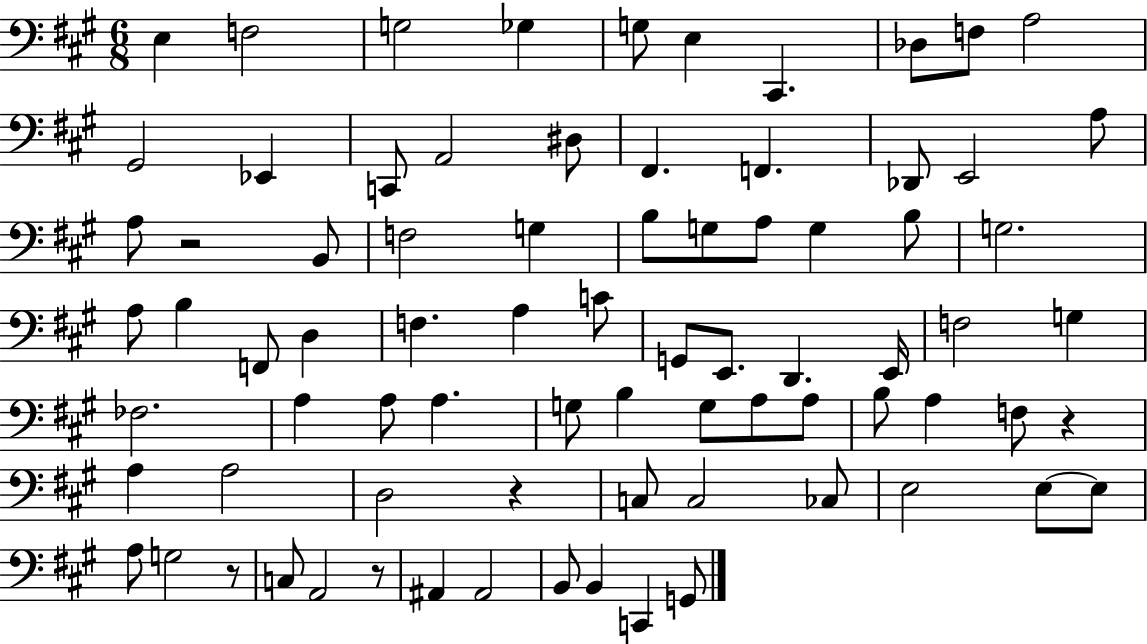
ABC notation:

X:1
T:
M:6/8
L:1/8
K:A clef=bass
E,2 =F,4 | =G,4 _G,2 | =G, E,2 C,,3 | _D, =F, A,4 |
G,,4 _E,,2 | =C,, A,,4 ^D, | F,,3 =F,,3 | _D,, E,,4 A, |
A, z4 B,, | =F,4 =G,2 | B, =G, A, =G,2 B, | =G,6 |
A, B,2 =F,, D,2 | =F,3 A,2 =C | =G,, E,,3/2 D,,3 E,,/2 | =F,4 =G,2 |
_F,6 | A,2 A, A,3 | =G, B,2 =G, A, A, | B, A,2 =F, z2 |
A,2 A,4 | D,4 z2 | =C, =C,4 _C, | E,4 E,- E, |
A, =G,4 z | =C, A,,4 z | ^A,,2 ^A,,4 | B,, B,,2 =C,,2 =G,, |]